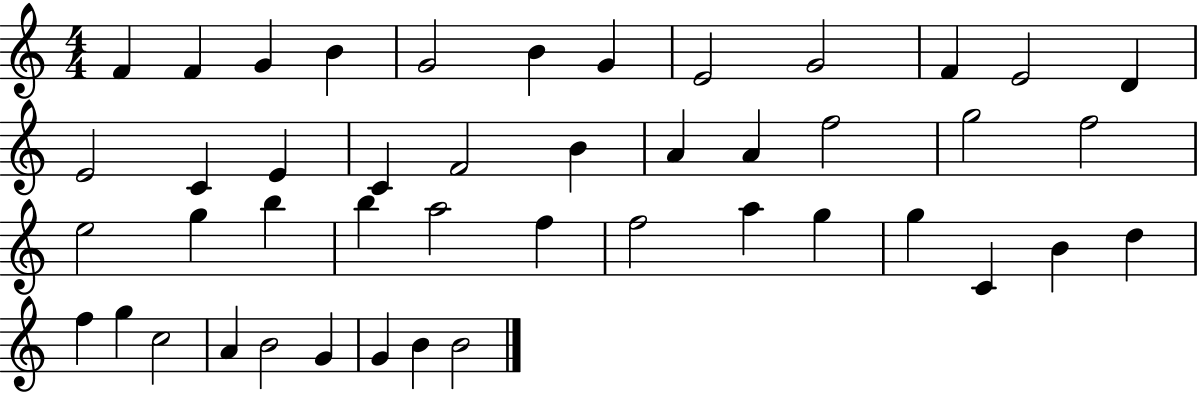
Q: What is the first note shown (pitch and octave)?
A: F4